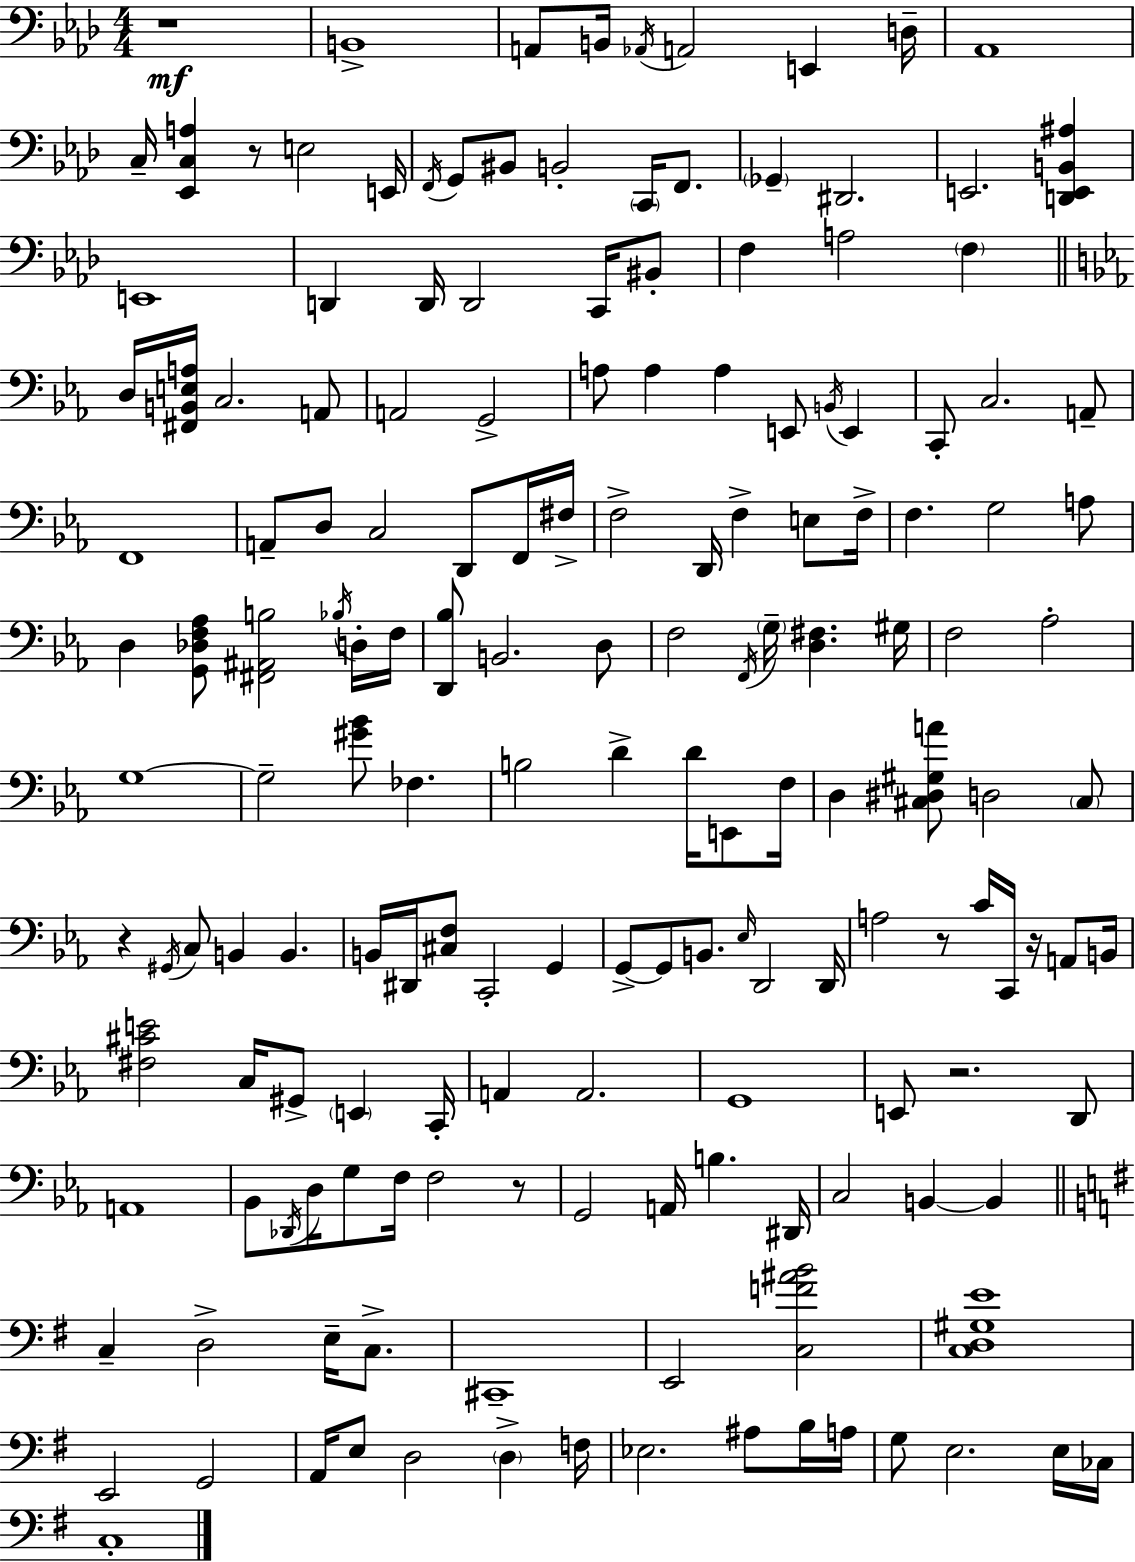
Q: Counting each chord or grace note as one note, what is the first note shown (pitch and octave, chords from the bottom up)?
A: B2